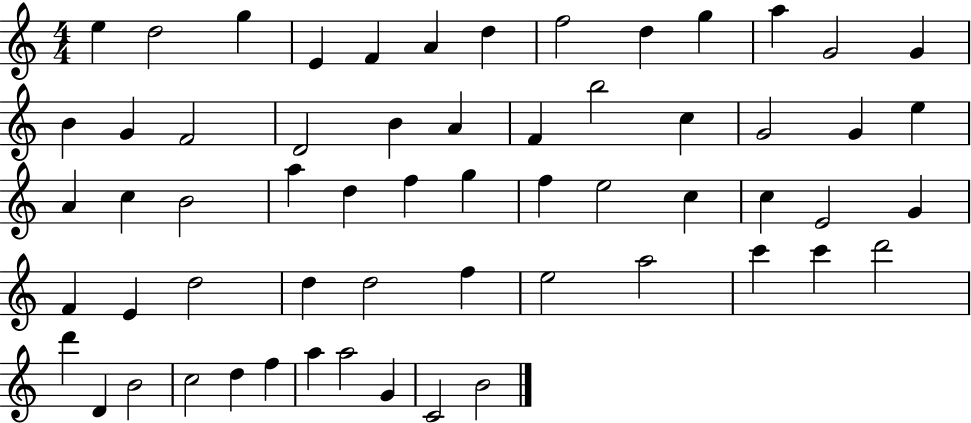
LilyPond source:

{
  \clef treble
  \numericTimeSignature
  \time 4/4
  \key c \major
  e''4 d''2 g''4 | e'4 f'4 a'4 d''4 | f''2 d''4 g''4 | a''4 g'2 g'4 | \break b'4 g'4 f'2 | d'2 b'4 a'4 | f'4 b''2 c''4 | g'2 g'4 e''4 | \break a'4 c''4 b'2 | a''4 d''4 f''4 g''4 | f''4 e''2 c''4 | c''4 e'2 g'4 | \break f'4 e'4 d''2 | d''4 d''2 f''4 | e''2 a''2 | c'''4 c'''4 d'''2 | \break d'''4 d'4 b'2 | c''2 d''4 f''4 | a''4 a''2 g'4 | c'2 b'2 | \break \bar "|."
}